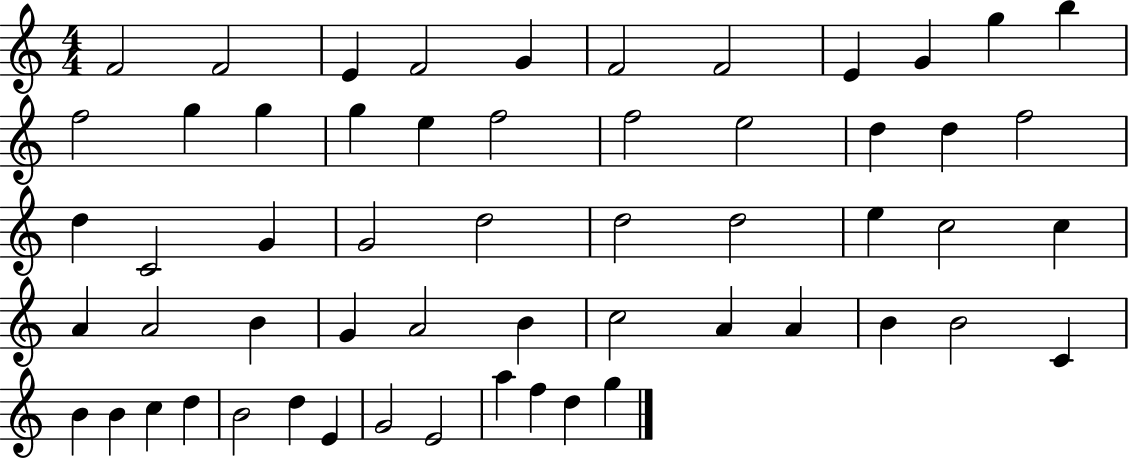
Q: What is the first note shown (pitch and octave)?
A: F4